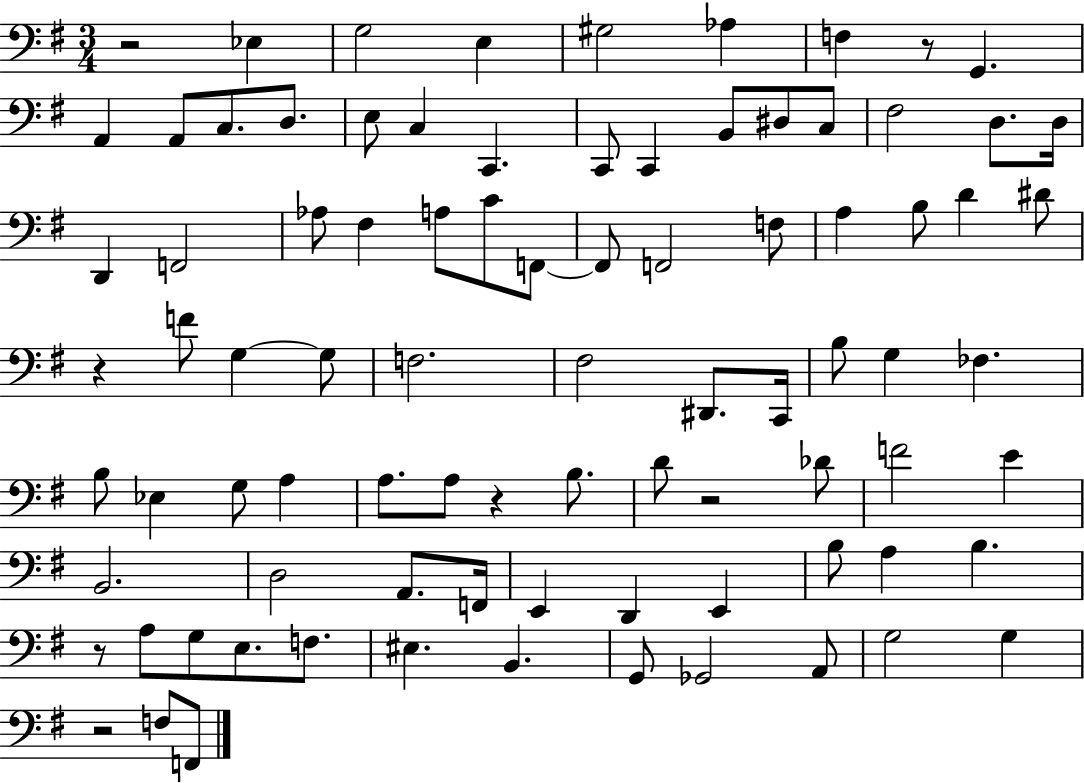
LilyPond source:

{
  \clef bass
  \numericTimeSignature
  \time 3/4
  \key g \major
  r2 ees4 | g2 e4 | gis2 aes4 | f4 r8 g,4. | \break a,4 a,8 c8. d8. | e8 c4 c,4. | c,8 c,4 b,8 dis8 c8 | fis2 d8. d16 | \break d,4 f,2 | aes8 fis4 a8 c'8 f,8~ | f,8 f,2 f8 | a4 b8 d'4 dis'8 | \break r4 f'8 g4~ g8 | f2. | fis2 dis,8. c,16 | b8 g4 fes4. | \break b8 ees4 g8 a4 | a8. a8 r4 b8. | d'8 r2 des'8 | f'2 e'4 | \break b,2. | d2 a,8. f,16 | e,4 d,4 e,4 | b8 a4 b4. | \break r8 a8 g8 e8. f8. | eis4. b,4. | g,8 ges,2 a,8 | g2 g4 | \break r2 f8 f,8 | \bar "|."
}